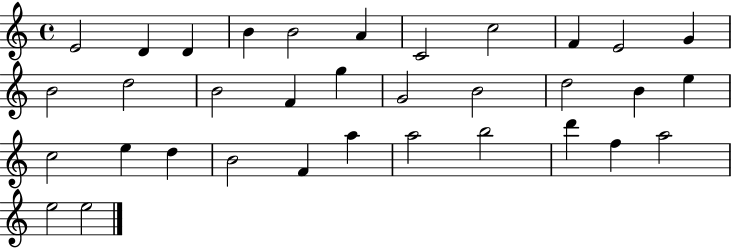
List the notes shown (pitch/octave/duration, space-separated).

E4/h D4/q D4/q B4/q B4/h A4/q C4/h C5/h F4/q E4/h G4/q B4/h D5/h B4/h F4/q G5/q G4/h B4/h D5/h B4/q E5/q C5/h E5/q D5/q B4/h F4/q A5/q A5/h B5/h D6/q F5/q A5/h E5/h E5/h